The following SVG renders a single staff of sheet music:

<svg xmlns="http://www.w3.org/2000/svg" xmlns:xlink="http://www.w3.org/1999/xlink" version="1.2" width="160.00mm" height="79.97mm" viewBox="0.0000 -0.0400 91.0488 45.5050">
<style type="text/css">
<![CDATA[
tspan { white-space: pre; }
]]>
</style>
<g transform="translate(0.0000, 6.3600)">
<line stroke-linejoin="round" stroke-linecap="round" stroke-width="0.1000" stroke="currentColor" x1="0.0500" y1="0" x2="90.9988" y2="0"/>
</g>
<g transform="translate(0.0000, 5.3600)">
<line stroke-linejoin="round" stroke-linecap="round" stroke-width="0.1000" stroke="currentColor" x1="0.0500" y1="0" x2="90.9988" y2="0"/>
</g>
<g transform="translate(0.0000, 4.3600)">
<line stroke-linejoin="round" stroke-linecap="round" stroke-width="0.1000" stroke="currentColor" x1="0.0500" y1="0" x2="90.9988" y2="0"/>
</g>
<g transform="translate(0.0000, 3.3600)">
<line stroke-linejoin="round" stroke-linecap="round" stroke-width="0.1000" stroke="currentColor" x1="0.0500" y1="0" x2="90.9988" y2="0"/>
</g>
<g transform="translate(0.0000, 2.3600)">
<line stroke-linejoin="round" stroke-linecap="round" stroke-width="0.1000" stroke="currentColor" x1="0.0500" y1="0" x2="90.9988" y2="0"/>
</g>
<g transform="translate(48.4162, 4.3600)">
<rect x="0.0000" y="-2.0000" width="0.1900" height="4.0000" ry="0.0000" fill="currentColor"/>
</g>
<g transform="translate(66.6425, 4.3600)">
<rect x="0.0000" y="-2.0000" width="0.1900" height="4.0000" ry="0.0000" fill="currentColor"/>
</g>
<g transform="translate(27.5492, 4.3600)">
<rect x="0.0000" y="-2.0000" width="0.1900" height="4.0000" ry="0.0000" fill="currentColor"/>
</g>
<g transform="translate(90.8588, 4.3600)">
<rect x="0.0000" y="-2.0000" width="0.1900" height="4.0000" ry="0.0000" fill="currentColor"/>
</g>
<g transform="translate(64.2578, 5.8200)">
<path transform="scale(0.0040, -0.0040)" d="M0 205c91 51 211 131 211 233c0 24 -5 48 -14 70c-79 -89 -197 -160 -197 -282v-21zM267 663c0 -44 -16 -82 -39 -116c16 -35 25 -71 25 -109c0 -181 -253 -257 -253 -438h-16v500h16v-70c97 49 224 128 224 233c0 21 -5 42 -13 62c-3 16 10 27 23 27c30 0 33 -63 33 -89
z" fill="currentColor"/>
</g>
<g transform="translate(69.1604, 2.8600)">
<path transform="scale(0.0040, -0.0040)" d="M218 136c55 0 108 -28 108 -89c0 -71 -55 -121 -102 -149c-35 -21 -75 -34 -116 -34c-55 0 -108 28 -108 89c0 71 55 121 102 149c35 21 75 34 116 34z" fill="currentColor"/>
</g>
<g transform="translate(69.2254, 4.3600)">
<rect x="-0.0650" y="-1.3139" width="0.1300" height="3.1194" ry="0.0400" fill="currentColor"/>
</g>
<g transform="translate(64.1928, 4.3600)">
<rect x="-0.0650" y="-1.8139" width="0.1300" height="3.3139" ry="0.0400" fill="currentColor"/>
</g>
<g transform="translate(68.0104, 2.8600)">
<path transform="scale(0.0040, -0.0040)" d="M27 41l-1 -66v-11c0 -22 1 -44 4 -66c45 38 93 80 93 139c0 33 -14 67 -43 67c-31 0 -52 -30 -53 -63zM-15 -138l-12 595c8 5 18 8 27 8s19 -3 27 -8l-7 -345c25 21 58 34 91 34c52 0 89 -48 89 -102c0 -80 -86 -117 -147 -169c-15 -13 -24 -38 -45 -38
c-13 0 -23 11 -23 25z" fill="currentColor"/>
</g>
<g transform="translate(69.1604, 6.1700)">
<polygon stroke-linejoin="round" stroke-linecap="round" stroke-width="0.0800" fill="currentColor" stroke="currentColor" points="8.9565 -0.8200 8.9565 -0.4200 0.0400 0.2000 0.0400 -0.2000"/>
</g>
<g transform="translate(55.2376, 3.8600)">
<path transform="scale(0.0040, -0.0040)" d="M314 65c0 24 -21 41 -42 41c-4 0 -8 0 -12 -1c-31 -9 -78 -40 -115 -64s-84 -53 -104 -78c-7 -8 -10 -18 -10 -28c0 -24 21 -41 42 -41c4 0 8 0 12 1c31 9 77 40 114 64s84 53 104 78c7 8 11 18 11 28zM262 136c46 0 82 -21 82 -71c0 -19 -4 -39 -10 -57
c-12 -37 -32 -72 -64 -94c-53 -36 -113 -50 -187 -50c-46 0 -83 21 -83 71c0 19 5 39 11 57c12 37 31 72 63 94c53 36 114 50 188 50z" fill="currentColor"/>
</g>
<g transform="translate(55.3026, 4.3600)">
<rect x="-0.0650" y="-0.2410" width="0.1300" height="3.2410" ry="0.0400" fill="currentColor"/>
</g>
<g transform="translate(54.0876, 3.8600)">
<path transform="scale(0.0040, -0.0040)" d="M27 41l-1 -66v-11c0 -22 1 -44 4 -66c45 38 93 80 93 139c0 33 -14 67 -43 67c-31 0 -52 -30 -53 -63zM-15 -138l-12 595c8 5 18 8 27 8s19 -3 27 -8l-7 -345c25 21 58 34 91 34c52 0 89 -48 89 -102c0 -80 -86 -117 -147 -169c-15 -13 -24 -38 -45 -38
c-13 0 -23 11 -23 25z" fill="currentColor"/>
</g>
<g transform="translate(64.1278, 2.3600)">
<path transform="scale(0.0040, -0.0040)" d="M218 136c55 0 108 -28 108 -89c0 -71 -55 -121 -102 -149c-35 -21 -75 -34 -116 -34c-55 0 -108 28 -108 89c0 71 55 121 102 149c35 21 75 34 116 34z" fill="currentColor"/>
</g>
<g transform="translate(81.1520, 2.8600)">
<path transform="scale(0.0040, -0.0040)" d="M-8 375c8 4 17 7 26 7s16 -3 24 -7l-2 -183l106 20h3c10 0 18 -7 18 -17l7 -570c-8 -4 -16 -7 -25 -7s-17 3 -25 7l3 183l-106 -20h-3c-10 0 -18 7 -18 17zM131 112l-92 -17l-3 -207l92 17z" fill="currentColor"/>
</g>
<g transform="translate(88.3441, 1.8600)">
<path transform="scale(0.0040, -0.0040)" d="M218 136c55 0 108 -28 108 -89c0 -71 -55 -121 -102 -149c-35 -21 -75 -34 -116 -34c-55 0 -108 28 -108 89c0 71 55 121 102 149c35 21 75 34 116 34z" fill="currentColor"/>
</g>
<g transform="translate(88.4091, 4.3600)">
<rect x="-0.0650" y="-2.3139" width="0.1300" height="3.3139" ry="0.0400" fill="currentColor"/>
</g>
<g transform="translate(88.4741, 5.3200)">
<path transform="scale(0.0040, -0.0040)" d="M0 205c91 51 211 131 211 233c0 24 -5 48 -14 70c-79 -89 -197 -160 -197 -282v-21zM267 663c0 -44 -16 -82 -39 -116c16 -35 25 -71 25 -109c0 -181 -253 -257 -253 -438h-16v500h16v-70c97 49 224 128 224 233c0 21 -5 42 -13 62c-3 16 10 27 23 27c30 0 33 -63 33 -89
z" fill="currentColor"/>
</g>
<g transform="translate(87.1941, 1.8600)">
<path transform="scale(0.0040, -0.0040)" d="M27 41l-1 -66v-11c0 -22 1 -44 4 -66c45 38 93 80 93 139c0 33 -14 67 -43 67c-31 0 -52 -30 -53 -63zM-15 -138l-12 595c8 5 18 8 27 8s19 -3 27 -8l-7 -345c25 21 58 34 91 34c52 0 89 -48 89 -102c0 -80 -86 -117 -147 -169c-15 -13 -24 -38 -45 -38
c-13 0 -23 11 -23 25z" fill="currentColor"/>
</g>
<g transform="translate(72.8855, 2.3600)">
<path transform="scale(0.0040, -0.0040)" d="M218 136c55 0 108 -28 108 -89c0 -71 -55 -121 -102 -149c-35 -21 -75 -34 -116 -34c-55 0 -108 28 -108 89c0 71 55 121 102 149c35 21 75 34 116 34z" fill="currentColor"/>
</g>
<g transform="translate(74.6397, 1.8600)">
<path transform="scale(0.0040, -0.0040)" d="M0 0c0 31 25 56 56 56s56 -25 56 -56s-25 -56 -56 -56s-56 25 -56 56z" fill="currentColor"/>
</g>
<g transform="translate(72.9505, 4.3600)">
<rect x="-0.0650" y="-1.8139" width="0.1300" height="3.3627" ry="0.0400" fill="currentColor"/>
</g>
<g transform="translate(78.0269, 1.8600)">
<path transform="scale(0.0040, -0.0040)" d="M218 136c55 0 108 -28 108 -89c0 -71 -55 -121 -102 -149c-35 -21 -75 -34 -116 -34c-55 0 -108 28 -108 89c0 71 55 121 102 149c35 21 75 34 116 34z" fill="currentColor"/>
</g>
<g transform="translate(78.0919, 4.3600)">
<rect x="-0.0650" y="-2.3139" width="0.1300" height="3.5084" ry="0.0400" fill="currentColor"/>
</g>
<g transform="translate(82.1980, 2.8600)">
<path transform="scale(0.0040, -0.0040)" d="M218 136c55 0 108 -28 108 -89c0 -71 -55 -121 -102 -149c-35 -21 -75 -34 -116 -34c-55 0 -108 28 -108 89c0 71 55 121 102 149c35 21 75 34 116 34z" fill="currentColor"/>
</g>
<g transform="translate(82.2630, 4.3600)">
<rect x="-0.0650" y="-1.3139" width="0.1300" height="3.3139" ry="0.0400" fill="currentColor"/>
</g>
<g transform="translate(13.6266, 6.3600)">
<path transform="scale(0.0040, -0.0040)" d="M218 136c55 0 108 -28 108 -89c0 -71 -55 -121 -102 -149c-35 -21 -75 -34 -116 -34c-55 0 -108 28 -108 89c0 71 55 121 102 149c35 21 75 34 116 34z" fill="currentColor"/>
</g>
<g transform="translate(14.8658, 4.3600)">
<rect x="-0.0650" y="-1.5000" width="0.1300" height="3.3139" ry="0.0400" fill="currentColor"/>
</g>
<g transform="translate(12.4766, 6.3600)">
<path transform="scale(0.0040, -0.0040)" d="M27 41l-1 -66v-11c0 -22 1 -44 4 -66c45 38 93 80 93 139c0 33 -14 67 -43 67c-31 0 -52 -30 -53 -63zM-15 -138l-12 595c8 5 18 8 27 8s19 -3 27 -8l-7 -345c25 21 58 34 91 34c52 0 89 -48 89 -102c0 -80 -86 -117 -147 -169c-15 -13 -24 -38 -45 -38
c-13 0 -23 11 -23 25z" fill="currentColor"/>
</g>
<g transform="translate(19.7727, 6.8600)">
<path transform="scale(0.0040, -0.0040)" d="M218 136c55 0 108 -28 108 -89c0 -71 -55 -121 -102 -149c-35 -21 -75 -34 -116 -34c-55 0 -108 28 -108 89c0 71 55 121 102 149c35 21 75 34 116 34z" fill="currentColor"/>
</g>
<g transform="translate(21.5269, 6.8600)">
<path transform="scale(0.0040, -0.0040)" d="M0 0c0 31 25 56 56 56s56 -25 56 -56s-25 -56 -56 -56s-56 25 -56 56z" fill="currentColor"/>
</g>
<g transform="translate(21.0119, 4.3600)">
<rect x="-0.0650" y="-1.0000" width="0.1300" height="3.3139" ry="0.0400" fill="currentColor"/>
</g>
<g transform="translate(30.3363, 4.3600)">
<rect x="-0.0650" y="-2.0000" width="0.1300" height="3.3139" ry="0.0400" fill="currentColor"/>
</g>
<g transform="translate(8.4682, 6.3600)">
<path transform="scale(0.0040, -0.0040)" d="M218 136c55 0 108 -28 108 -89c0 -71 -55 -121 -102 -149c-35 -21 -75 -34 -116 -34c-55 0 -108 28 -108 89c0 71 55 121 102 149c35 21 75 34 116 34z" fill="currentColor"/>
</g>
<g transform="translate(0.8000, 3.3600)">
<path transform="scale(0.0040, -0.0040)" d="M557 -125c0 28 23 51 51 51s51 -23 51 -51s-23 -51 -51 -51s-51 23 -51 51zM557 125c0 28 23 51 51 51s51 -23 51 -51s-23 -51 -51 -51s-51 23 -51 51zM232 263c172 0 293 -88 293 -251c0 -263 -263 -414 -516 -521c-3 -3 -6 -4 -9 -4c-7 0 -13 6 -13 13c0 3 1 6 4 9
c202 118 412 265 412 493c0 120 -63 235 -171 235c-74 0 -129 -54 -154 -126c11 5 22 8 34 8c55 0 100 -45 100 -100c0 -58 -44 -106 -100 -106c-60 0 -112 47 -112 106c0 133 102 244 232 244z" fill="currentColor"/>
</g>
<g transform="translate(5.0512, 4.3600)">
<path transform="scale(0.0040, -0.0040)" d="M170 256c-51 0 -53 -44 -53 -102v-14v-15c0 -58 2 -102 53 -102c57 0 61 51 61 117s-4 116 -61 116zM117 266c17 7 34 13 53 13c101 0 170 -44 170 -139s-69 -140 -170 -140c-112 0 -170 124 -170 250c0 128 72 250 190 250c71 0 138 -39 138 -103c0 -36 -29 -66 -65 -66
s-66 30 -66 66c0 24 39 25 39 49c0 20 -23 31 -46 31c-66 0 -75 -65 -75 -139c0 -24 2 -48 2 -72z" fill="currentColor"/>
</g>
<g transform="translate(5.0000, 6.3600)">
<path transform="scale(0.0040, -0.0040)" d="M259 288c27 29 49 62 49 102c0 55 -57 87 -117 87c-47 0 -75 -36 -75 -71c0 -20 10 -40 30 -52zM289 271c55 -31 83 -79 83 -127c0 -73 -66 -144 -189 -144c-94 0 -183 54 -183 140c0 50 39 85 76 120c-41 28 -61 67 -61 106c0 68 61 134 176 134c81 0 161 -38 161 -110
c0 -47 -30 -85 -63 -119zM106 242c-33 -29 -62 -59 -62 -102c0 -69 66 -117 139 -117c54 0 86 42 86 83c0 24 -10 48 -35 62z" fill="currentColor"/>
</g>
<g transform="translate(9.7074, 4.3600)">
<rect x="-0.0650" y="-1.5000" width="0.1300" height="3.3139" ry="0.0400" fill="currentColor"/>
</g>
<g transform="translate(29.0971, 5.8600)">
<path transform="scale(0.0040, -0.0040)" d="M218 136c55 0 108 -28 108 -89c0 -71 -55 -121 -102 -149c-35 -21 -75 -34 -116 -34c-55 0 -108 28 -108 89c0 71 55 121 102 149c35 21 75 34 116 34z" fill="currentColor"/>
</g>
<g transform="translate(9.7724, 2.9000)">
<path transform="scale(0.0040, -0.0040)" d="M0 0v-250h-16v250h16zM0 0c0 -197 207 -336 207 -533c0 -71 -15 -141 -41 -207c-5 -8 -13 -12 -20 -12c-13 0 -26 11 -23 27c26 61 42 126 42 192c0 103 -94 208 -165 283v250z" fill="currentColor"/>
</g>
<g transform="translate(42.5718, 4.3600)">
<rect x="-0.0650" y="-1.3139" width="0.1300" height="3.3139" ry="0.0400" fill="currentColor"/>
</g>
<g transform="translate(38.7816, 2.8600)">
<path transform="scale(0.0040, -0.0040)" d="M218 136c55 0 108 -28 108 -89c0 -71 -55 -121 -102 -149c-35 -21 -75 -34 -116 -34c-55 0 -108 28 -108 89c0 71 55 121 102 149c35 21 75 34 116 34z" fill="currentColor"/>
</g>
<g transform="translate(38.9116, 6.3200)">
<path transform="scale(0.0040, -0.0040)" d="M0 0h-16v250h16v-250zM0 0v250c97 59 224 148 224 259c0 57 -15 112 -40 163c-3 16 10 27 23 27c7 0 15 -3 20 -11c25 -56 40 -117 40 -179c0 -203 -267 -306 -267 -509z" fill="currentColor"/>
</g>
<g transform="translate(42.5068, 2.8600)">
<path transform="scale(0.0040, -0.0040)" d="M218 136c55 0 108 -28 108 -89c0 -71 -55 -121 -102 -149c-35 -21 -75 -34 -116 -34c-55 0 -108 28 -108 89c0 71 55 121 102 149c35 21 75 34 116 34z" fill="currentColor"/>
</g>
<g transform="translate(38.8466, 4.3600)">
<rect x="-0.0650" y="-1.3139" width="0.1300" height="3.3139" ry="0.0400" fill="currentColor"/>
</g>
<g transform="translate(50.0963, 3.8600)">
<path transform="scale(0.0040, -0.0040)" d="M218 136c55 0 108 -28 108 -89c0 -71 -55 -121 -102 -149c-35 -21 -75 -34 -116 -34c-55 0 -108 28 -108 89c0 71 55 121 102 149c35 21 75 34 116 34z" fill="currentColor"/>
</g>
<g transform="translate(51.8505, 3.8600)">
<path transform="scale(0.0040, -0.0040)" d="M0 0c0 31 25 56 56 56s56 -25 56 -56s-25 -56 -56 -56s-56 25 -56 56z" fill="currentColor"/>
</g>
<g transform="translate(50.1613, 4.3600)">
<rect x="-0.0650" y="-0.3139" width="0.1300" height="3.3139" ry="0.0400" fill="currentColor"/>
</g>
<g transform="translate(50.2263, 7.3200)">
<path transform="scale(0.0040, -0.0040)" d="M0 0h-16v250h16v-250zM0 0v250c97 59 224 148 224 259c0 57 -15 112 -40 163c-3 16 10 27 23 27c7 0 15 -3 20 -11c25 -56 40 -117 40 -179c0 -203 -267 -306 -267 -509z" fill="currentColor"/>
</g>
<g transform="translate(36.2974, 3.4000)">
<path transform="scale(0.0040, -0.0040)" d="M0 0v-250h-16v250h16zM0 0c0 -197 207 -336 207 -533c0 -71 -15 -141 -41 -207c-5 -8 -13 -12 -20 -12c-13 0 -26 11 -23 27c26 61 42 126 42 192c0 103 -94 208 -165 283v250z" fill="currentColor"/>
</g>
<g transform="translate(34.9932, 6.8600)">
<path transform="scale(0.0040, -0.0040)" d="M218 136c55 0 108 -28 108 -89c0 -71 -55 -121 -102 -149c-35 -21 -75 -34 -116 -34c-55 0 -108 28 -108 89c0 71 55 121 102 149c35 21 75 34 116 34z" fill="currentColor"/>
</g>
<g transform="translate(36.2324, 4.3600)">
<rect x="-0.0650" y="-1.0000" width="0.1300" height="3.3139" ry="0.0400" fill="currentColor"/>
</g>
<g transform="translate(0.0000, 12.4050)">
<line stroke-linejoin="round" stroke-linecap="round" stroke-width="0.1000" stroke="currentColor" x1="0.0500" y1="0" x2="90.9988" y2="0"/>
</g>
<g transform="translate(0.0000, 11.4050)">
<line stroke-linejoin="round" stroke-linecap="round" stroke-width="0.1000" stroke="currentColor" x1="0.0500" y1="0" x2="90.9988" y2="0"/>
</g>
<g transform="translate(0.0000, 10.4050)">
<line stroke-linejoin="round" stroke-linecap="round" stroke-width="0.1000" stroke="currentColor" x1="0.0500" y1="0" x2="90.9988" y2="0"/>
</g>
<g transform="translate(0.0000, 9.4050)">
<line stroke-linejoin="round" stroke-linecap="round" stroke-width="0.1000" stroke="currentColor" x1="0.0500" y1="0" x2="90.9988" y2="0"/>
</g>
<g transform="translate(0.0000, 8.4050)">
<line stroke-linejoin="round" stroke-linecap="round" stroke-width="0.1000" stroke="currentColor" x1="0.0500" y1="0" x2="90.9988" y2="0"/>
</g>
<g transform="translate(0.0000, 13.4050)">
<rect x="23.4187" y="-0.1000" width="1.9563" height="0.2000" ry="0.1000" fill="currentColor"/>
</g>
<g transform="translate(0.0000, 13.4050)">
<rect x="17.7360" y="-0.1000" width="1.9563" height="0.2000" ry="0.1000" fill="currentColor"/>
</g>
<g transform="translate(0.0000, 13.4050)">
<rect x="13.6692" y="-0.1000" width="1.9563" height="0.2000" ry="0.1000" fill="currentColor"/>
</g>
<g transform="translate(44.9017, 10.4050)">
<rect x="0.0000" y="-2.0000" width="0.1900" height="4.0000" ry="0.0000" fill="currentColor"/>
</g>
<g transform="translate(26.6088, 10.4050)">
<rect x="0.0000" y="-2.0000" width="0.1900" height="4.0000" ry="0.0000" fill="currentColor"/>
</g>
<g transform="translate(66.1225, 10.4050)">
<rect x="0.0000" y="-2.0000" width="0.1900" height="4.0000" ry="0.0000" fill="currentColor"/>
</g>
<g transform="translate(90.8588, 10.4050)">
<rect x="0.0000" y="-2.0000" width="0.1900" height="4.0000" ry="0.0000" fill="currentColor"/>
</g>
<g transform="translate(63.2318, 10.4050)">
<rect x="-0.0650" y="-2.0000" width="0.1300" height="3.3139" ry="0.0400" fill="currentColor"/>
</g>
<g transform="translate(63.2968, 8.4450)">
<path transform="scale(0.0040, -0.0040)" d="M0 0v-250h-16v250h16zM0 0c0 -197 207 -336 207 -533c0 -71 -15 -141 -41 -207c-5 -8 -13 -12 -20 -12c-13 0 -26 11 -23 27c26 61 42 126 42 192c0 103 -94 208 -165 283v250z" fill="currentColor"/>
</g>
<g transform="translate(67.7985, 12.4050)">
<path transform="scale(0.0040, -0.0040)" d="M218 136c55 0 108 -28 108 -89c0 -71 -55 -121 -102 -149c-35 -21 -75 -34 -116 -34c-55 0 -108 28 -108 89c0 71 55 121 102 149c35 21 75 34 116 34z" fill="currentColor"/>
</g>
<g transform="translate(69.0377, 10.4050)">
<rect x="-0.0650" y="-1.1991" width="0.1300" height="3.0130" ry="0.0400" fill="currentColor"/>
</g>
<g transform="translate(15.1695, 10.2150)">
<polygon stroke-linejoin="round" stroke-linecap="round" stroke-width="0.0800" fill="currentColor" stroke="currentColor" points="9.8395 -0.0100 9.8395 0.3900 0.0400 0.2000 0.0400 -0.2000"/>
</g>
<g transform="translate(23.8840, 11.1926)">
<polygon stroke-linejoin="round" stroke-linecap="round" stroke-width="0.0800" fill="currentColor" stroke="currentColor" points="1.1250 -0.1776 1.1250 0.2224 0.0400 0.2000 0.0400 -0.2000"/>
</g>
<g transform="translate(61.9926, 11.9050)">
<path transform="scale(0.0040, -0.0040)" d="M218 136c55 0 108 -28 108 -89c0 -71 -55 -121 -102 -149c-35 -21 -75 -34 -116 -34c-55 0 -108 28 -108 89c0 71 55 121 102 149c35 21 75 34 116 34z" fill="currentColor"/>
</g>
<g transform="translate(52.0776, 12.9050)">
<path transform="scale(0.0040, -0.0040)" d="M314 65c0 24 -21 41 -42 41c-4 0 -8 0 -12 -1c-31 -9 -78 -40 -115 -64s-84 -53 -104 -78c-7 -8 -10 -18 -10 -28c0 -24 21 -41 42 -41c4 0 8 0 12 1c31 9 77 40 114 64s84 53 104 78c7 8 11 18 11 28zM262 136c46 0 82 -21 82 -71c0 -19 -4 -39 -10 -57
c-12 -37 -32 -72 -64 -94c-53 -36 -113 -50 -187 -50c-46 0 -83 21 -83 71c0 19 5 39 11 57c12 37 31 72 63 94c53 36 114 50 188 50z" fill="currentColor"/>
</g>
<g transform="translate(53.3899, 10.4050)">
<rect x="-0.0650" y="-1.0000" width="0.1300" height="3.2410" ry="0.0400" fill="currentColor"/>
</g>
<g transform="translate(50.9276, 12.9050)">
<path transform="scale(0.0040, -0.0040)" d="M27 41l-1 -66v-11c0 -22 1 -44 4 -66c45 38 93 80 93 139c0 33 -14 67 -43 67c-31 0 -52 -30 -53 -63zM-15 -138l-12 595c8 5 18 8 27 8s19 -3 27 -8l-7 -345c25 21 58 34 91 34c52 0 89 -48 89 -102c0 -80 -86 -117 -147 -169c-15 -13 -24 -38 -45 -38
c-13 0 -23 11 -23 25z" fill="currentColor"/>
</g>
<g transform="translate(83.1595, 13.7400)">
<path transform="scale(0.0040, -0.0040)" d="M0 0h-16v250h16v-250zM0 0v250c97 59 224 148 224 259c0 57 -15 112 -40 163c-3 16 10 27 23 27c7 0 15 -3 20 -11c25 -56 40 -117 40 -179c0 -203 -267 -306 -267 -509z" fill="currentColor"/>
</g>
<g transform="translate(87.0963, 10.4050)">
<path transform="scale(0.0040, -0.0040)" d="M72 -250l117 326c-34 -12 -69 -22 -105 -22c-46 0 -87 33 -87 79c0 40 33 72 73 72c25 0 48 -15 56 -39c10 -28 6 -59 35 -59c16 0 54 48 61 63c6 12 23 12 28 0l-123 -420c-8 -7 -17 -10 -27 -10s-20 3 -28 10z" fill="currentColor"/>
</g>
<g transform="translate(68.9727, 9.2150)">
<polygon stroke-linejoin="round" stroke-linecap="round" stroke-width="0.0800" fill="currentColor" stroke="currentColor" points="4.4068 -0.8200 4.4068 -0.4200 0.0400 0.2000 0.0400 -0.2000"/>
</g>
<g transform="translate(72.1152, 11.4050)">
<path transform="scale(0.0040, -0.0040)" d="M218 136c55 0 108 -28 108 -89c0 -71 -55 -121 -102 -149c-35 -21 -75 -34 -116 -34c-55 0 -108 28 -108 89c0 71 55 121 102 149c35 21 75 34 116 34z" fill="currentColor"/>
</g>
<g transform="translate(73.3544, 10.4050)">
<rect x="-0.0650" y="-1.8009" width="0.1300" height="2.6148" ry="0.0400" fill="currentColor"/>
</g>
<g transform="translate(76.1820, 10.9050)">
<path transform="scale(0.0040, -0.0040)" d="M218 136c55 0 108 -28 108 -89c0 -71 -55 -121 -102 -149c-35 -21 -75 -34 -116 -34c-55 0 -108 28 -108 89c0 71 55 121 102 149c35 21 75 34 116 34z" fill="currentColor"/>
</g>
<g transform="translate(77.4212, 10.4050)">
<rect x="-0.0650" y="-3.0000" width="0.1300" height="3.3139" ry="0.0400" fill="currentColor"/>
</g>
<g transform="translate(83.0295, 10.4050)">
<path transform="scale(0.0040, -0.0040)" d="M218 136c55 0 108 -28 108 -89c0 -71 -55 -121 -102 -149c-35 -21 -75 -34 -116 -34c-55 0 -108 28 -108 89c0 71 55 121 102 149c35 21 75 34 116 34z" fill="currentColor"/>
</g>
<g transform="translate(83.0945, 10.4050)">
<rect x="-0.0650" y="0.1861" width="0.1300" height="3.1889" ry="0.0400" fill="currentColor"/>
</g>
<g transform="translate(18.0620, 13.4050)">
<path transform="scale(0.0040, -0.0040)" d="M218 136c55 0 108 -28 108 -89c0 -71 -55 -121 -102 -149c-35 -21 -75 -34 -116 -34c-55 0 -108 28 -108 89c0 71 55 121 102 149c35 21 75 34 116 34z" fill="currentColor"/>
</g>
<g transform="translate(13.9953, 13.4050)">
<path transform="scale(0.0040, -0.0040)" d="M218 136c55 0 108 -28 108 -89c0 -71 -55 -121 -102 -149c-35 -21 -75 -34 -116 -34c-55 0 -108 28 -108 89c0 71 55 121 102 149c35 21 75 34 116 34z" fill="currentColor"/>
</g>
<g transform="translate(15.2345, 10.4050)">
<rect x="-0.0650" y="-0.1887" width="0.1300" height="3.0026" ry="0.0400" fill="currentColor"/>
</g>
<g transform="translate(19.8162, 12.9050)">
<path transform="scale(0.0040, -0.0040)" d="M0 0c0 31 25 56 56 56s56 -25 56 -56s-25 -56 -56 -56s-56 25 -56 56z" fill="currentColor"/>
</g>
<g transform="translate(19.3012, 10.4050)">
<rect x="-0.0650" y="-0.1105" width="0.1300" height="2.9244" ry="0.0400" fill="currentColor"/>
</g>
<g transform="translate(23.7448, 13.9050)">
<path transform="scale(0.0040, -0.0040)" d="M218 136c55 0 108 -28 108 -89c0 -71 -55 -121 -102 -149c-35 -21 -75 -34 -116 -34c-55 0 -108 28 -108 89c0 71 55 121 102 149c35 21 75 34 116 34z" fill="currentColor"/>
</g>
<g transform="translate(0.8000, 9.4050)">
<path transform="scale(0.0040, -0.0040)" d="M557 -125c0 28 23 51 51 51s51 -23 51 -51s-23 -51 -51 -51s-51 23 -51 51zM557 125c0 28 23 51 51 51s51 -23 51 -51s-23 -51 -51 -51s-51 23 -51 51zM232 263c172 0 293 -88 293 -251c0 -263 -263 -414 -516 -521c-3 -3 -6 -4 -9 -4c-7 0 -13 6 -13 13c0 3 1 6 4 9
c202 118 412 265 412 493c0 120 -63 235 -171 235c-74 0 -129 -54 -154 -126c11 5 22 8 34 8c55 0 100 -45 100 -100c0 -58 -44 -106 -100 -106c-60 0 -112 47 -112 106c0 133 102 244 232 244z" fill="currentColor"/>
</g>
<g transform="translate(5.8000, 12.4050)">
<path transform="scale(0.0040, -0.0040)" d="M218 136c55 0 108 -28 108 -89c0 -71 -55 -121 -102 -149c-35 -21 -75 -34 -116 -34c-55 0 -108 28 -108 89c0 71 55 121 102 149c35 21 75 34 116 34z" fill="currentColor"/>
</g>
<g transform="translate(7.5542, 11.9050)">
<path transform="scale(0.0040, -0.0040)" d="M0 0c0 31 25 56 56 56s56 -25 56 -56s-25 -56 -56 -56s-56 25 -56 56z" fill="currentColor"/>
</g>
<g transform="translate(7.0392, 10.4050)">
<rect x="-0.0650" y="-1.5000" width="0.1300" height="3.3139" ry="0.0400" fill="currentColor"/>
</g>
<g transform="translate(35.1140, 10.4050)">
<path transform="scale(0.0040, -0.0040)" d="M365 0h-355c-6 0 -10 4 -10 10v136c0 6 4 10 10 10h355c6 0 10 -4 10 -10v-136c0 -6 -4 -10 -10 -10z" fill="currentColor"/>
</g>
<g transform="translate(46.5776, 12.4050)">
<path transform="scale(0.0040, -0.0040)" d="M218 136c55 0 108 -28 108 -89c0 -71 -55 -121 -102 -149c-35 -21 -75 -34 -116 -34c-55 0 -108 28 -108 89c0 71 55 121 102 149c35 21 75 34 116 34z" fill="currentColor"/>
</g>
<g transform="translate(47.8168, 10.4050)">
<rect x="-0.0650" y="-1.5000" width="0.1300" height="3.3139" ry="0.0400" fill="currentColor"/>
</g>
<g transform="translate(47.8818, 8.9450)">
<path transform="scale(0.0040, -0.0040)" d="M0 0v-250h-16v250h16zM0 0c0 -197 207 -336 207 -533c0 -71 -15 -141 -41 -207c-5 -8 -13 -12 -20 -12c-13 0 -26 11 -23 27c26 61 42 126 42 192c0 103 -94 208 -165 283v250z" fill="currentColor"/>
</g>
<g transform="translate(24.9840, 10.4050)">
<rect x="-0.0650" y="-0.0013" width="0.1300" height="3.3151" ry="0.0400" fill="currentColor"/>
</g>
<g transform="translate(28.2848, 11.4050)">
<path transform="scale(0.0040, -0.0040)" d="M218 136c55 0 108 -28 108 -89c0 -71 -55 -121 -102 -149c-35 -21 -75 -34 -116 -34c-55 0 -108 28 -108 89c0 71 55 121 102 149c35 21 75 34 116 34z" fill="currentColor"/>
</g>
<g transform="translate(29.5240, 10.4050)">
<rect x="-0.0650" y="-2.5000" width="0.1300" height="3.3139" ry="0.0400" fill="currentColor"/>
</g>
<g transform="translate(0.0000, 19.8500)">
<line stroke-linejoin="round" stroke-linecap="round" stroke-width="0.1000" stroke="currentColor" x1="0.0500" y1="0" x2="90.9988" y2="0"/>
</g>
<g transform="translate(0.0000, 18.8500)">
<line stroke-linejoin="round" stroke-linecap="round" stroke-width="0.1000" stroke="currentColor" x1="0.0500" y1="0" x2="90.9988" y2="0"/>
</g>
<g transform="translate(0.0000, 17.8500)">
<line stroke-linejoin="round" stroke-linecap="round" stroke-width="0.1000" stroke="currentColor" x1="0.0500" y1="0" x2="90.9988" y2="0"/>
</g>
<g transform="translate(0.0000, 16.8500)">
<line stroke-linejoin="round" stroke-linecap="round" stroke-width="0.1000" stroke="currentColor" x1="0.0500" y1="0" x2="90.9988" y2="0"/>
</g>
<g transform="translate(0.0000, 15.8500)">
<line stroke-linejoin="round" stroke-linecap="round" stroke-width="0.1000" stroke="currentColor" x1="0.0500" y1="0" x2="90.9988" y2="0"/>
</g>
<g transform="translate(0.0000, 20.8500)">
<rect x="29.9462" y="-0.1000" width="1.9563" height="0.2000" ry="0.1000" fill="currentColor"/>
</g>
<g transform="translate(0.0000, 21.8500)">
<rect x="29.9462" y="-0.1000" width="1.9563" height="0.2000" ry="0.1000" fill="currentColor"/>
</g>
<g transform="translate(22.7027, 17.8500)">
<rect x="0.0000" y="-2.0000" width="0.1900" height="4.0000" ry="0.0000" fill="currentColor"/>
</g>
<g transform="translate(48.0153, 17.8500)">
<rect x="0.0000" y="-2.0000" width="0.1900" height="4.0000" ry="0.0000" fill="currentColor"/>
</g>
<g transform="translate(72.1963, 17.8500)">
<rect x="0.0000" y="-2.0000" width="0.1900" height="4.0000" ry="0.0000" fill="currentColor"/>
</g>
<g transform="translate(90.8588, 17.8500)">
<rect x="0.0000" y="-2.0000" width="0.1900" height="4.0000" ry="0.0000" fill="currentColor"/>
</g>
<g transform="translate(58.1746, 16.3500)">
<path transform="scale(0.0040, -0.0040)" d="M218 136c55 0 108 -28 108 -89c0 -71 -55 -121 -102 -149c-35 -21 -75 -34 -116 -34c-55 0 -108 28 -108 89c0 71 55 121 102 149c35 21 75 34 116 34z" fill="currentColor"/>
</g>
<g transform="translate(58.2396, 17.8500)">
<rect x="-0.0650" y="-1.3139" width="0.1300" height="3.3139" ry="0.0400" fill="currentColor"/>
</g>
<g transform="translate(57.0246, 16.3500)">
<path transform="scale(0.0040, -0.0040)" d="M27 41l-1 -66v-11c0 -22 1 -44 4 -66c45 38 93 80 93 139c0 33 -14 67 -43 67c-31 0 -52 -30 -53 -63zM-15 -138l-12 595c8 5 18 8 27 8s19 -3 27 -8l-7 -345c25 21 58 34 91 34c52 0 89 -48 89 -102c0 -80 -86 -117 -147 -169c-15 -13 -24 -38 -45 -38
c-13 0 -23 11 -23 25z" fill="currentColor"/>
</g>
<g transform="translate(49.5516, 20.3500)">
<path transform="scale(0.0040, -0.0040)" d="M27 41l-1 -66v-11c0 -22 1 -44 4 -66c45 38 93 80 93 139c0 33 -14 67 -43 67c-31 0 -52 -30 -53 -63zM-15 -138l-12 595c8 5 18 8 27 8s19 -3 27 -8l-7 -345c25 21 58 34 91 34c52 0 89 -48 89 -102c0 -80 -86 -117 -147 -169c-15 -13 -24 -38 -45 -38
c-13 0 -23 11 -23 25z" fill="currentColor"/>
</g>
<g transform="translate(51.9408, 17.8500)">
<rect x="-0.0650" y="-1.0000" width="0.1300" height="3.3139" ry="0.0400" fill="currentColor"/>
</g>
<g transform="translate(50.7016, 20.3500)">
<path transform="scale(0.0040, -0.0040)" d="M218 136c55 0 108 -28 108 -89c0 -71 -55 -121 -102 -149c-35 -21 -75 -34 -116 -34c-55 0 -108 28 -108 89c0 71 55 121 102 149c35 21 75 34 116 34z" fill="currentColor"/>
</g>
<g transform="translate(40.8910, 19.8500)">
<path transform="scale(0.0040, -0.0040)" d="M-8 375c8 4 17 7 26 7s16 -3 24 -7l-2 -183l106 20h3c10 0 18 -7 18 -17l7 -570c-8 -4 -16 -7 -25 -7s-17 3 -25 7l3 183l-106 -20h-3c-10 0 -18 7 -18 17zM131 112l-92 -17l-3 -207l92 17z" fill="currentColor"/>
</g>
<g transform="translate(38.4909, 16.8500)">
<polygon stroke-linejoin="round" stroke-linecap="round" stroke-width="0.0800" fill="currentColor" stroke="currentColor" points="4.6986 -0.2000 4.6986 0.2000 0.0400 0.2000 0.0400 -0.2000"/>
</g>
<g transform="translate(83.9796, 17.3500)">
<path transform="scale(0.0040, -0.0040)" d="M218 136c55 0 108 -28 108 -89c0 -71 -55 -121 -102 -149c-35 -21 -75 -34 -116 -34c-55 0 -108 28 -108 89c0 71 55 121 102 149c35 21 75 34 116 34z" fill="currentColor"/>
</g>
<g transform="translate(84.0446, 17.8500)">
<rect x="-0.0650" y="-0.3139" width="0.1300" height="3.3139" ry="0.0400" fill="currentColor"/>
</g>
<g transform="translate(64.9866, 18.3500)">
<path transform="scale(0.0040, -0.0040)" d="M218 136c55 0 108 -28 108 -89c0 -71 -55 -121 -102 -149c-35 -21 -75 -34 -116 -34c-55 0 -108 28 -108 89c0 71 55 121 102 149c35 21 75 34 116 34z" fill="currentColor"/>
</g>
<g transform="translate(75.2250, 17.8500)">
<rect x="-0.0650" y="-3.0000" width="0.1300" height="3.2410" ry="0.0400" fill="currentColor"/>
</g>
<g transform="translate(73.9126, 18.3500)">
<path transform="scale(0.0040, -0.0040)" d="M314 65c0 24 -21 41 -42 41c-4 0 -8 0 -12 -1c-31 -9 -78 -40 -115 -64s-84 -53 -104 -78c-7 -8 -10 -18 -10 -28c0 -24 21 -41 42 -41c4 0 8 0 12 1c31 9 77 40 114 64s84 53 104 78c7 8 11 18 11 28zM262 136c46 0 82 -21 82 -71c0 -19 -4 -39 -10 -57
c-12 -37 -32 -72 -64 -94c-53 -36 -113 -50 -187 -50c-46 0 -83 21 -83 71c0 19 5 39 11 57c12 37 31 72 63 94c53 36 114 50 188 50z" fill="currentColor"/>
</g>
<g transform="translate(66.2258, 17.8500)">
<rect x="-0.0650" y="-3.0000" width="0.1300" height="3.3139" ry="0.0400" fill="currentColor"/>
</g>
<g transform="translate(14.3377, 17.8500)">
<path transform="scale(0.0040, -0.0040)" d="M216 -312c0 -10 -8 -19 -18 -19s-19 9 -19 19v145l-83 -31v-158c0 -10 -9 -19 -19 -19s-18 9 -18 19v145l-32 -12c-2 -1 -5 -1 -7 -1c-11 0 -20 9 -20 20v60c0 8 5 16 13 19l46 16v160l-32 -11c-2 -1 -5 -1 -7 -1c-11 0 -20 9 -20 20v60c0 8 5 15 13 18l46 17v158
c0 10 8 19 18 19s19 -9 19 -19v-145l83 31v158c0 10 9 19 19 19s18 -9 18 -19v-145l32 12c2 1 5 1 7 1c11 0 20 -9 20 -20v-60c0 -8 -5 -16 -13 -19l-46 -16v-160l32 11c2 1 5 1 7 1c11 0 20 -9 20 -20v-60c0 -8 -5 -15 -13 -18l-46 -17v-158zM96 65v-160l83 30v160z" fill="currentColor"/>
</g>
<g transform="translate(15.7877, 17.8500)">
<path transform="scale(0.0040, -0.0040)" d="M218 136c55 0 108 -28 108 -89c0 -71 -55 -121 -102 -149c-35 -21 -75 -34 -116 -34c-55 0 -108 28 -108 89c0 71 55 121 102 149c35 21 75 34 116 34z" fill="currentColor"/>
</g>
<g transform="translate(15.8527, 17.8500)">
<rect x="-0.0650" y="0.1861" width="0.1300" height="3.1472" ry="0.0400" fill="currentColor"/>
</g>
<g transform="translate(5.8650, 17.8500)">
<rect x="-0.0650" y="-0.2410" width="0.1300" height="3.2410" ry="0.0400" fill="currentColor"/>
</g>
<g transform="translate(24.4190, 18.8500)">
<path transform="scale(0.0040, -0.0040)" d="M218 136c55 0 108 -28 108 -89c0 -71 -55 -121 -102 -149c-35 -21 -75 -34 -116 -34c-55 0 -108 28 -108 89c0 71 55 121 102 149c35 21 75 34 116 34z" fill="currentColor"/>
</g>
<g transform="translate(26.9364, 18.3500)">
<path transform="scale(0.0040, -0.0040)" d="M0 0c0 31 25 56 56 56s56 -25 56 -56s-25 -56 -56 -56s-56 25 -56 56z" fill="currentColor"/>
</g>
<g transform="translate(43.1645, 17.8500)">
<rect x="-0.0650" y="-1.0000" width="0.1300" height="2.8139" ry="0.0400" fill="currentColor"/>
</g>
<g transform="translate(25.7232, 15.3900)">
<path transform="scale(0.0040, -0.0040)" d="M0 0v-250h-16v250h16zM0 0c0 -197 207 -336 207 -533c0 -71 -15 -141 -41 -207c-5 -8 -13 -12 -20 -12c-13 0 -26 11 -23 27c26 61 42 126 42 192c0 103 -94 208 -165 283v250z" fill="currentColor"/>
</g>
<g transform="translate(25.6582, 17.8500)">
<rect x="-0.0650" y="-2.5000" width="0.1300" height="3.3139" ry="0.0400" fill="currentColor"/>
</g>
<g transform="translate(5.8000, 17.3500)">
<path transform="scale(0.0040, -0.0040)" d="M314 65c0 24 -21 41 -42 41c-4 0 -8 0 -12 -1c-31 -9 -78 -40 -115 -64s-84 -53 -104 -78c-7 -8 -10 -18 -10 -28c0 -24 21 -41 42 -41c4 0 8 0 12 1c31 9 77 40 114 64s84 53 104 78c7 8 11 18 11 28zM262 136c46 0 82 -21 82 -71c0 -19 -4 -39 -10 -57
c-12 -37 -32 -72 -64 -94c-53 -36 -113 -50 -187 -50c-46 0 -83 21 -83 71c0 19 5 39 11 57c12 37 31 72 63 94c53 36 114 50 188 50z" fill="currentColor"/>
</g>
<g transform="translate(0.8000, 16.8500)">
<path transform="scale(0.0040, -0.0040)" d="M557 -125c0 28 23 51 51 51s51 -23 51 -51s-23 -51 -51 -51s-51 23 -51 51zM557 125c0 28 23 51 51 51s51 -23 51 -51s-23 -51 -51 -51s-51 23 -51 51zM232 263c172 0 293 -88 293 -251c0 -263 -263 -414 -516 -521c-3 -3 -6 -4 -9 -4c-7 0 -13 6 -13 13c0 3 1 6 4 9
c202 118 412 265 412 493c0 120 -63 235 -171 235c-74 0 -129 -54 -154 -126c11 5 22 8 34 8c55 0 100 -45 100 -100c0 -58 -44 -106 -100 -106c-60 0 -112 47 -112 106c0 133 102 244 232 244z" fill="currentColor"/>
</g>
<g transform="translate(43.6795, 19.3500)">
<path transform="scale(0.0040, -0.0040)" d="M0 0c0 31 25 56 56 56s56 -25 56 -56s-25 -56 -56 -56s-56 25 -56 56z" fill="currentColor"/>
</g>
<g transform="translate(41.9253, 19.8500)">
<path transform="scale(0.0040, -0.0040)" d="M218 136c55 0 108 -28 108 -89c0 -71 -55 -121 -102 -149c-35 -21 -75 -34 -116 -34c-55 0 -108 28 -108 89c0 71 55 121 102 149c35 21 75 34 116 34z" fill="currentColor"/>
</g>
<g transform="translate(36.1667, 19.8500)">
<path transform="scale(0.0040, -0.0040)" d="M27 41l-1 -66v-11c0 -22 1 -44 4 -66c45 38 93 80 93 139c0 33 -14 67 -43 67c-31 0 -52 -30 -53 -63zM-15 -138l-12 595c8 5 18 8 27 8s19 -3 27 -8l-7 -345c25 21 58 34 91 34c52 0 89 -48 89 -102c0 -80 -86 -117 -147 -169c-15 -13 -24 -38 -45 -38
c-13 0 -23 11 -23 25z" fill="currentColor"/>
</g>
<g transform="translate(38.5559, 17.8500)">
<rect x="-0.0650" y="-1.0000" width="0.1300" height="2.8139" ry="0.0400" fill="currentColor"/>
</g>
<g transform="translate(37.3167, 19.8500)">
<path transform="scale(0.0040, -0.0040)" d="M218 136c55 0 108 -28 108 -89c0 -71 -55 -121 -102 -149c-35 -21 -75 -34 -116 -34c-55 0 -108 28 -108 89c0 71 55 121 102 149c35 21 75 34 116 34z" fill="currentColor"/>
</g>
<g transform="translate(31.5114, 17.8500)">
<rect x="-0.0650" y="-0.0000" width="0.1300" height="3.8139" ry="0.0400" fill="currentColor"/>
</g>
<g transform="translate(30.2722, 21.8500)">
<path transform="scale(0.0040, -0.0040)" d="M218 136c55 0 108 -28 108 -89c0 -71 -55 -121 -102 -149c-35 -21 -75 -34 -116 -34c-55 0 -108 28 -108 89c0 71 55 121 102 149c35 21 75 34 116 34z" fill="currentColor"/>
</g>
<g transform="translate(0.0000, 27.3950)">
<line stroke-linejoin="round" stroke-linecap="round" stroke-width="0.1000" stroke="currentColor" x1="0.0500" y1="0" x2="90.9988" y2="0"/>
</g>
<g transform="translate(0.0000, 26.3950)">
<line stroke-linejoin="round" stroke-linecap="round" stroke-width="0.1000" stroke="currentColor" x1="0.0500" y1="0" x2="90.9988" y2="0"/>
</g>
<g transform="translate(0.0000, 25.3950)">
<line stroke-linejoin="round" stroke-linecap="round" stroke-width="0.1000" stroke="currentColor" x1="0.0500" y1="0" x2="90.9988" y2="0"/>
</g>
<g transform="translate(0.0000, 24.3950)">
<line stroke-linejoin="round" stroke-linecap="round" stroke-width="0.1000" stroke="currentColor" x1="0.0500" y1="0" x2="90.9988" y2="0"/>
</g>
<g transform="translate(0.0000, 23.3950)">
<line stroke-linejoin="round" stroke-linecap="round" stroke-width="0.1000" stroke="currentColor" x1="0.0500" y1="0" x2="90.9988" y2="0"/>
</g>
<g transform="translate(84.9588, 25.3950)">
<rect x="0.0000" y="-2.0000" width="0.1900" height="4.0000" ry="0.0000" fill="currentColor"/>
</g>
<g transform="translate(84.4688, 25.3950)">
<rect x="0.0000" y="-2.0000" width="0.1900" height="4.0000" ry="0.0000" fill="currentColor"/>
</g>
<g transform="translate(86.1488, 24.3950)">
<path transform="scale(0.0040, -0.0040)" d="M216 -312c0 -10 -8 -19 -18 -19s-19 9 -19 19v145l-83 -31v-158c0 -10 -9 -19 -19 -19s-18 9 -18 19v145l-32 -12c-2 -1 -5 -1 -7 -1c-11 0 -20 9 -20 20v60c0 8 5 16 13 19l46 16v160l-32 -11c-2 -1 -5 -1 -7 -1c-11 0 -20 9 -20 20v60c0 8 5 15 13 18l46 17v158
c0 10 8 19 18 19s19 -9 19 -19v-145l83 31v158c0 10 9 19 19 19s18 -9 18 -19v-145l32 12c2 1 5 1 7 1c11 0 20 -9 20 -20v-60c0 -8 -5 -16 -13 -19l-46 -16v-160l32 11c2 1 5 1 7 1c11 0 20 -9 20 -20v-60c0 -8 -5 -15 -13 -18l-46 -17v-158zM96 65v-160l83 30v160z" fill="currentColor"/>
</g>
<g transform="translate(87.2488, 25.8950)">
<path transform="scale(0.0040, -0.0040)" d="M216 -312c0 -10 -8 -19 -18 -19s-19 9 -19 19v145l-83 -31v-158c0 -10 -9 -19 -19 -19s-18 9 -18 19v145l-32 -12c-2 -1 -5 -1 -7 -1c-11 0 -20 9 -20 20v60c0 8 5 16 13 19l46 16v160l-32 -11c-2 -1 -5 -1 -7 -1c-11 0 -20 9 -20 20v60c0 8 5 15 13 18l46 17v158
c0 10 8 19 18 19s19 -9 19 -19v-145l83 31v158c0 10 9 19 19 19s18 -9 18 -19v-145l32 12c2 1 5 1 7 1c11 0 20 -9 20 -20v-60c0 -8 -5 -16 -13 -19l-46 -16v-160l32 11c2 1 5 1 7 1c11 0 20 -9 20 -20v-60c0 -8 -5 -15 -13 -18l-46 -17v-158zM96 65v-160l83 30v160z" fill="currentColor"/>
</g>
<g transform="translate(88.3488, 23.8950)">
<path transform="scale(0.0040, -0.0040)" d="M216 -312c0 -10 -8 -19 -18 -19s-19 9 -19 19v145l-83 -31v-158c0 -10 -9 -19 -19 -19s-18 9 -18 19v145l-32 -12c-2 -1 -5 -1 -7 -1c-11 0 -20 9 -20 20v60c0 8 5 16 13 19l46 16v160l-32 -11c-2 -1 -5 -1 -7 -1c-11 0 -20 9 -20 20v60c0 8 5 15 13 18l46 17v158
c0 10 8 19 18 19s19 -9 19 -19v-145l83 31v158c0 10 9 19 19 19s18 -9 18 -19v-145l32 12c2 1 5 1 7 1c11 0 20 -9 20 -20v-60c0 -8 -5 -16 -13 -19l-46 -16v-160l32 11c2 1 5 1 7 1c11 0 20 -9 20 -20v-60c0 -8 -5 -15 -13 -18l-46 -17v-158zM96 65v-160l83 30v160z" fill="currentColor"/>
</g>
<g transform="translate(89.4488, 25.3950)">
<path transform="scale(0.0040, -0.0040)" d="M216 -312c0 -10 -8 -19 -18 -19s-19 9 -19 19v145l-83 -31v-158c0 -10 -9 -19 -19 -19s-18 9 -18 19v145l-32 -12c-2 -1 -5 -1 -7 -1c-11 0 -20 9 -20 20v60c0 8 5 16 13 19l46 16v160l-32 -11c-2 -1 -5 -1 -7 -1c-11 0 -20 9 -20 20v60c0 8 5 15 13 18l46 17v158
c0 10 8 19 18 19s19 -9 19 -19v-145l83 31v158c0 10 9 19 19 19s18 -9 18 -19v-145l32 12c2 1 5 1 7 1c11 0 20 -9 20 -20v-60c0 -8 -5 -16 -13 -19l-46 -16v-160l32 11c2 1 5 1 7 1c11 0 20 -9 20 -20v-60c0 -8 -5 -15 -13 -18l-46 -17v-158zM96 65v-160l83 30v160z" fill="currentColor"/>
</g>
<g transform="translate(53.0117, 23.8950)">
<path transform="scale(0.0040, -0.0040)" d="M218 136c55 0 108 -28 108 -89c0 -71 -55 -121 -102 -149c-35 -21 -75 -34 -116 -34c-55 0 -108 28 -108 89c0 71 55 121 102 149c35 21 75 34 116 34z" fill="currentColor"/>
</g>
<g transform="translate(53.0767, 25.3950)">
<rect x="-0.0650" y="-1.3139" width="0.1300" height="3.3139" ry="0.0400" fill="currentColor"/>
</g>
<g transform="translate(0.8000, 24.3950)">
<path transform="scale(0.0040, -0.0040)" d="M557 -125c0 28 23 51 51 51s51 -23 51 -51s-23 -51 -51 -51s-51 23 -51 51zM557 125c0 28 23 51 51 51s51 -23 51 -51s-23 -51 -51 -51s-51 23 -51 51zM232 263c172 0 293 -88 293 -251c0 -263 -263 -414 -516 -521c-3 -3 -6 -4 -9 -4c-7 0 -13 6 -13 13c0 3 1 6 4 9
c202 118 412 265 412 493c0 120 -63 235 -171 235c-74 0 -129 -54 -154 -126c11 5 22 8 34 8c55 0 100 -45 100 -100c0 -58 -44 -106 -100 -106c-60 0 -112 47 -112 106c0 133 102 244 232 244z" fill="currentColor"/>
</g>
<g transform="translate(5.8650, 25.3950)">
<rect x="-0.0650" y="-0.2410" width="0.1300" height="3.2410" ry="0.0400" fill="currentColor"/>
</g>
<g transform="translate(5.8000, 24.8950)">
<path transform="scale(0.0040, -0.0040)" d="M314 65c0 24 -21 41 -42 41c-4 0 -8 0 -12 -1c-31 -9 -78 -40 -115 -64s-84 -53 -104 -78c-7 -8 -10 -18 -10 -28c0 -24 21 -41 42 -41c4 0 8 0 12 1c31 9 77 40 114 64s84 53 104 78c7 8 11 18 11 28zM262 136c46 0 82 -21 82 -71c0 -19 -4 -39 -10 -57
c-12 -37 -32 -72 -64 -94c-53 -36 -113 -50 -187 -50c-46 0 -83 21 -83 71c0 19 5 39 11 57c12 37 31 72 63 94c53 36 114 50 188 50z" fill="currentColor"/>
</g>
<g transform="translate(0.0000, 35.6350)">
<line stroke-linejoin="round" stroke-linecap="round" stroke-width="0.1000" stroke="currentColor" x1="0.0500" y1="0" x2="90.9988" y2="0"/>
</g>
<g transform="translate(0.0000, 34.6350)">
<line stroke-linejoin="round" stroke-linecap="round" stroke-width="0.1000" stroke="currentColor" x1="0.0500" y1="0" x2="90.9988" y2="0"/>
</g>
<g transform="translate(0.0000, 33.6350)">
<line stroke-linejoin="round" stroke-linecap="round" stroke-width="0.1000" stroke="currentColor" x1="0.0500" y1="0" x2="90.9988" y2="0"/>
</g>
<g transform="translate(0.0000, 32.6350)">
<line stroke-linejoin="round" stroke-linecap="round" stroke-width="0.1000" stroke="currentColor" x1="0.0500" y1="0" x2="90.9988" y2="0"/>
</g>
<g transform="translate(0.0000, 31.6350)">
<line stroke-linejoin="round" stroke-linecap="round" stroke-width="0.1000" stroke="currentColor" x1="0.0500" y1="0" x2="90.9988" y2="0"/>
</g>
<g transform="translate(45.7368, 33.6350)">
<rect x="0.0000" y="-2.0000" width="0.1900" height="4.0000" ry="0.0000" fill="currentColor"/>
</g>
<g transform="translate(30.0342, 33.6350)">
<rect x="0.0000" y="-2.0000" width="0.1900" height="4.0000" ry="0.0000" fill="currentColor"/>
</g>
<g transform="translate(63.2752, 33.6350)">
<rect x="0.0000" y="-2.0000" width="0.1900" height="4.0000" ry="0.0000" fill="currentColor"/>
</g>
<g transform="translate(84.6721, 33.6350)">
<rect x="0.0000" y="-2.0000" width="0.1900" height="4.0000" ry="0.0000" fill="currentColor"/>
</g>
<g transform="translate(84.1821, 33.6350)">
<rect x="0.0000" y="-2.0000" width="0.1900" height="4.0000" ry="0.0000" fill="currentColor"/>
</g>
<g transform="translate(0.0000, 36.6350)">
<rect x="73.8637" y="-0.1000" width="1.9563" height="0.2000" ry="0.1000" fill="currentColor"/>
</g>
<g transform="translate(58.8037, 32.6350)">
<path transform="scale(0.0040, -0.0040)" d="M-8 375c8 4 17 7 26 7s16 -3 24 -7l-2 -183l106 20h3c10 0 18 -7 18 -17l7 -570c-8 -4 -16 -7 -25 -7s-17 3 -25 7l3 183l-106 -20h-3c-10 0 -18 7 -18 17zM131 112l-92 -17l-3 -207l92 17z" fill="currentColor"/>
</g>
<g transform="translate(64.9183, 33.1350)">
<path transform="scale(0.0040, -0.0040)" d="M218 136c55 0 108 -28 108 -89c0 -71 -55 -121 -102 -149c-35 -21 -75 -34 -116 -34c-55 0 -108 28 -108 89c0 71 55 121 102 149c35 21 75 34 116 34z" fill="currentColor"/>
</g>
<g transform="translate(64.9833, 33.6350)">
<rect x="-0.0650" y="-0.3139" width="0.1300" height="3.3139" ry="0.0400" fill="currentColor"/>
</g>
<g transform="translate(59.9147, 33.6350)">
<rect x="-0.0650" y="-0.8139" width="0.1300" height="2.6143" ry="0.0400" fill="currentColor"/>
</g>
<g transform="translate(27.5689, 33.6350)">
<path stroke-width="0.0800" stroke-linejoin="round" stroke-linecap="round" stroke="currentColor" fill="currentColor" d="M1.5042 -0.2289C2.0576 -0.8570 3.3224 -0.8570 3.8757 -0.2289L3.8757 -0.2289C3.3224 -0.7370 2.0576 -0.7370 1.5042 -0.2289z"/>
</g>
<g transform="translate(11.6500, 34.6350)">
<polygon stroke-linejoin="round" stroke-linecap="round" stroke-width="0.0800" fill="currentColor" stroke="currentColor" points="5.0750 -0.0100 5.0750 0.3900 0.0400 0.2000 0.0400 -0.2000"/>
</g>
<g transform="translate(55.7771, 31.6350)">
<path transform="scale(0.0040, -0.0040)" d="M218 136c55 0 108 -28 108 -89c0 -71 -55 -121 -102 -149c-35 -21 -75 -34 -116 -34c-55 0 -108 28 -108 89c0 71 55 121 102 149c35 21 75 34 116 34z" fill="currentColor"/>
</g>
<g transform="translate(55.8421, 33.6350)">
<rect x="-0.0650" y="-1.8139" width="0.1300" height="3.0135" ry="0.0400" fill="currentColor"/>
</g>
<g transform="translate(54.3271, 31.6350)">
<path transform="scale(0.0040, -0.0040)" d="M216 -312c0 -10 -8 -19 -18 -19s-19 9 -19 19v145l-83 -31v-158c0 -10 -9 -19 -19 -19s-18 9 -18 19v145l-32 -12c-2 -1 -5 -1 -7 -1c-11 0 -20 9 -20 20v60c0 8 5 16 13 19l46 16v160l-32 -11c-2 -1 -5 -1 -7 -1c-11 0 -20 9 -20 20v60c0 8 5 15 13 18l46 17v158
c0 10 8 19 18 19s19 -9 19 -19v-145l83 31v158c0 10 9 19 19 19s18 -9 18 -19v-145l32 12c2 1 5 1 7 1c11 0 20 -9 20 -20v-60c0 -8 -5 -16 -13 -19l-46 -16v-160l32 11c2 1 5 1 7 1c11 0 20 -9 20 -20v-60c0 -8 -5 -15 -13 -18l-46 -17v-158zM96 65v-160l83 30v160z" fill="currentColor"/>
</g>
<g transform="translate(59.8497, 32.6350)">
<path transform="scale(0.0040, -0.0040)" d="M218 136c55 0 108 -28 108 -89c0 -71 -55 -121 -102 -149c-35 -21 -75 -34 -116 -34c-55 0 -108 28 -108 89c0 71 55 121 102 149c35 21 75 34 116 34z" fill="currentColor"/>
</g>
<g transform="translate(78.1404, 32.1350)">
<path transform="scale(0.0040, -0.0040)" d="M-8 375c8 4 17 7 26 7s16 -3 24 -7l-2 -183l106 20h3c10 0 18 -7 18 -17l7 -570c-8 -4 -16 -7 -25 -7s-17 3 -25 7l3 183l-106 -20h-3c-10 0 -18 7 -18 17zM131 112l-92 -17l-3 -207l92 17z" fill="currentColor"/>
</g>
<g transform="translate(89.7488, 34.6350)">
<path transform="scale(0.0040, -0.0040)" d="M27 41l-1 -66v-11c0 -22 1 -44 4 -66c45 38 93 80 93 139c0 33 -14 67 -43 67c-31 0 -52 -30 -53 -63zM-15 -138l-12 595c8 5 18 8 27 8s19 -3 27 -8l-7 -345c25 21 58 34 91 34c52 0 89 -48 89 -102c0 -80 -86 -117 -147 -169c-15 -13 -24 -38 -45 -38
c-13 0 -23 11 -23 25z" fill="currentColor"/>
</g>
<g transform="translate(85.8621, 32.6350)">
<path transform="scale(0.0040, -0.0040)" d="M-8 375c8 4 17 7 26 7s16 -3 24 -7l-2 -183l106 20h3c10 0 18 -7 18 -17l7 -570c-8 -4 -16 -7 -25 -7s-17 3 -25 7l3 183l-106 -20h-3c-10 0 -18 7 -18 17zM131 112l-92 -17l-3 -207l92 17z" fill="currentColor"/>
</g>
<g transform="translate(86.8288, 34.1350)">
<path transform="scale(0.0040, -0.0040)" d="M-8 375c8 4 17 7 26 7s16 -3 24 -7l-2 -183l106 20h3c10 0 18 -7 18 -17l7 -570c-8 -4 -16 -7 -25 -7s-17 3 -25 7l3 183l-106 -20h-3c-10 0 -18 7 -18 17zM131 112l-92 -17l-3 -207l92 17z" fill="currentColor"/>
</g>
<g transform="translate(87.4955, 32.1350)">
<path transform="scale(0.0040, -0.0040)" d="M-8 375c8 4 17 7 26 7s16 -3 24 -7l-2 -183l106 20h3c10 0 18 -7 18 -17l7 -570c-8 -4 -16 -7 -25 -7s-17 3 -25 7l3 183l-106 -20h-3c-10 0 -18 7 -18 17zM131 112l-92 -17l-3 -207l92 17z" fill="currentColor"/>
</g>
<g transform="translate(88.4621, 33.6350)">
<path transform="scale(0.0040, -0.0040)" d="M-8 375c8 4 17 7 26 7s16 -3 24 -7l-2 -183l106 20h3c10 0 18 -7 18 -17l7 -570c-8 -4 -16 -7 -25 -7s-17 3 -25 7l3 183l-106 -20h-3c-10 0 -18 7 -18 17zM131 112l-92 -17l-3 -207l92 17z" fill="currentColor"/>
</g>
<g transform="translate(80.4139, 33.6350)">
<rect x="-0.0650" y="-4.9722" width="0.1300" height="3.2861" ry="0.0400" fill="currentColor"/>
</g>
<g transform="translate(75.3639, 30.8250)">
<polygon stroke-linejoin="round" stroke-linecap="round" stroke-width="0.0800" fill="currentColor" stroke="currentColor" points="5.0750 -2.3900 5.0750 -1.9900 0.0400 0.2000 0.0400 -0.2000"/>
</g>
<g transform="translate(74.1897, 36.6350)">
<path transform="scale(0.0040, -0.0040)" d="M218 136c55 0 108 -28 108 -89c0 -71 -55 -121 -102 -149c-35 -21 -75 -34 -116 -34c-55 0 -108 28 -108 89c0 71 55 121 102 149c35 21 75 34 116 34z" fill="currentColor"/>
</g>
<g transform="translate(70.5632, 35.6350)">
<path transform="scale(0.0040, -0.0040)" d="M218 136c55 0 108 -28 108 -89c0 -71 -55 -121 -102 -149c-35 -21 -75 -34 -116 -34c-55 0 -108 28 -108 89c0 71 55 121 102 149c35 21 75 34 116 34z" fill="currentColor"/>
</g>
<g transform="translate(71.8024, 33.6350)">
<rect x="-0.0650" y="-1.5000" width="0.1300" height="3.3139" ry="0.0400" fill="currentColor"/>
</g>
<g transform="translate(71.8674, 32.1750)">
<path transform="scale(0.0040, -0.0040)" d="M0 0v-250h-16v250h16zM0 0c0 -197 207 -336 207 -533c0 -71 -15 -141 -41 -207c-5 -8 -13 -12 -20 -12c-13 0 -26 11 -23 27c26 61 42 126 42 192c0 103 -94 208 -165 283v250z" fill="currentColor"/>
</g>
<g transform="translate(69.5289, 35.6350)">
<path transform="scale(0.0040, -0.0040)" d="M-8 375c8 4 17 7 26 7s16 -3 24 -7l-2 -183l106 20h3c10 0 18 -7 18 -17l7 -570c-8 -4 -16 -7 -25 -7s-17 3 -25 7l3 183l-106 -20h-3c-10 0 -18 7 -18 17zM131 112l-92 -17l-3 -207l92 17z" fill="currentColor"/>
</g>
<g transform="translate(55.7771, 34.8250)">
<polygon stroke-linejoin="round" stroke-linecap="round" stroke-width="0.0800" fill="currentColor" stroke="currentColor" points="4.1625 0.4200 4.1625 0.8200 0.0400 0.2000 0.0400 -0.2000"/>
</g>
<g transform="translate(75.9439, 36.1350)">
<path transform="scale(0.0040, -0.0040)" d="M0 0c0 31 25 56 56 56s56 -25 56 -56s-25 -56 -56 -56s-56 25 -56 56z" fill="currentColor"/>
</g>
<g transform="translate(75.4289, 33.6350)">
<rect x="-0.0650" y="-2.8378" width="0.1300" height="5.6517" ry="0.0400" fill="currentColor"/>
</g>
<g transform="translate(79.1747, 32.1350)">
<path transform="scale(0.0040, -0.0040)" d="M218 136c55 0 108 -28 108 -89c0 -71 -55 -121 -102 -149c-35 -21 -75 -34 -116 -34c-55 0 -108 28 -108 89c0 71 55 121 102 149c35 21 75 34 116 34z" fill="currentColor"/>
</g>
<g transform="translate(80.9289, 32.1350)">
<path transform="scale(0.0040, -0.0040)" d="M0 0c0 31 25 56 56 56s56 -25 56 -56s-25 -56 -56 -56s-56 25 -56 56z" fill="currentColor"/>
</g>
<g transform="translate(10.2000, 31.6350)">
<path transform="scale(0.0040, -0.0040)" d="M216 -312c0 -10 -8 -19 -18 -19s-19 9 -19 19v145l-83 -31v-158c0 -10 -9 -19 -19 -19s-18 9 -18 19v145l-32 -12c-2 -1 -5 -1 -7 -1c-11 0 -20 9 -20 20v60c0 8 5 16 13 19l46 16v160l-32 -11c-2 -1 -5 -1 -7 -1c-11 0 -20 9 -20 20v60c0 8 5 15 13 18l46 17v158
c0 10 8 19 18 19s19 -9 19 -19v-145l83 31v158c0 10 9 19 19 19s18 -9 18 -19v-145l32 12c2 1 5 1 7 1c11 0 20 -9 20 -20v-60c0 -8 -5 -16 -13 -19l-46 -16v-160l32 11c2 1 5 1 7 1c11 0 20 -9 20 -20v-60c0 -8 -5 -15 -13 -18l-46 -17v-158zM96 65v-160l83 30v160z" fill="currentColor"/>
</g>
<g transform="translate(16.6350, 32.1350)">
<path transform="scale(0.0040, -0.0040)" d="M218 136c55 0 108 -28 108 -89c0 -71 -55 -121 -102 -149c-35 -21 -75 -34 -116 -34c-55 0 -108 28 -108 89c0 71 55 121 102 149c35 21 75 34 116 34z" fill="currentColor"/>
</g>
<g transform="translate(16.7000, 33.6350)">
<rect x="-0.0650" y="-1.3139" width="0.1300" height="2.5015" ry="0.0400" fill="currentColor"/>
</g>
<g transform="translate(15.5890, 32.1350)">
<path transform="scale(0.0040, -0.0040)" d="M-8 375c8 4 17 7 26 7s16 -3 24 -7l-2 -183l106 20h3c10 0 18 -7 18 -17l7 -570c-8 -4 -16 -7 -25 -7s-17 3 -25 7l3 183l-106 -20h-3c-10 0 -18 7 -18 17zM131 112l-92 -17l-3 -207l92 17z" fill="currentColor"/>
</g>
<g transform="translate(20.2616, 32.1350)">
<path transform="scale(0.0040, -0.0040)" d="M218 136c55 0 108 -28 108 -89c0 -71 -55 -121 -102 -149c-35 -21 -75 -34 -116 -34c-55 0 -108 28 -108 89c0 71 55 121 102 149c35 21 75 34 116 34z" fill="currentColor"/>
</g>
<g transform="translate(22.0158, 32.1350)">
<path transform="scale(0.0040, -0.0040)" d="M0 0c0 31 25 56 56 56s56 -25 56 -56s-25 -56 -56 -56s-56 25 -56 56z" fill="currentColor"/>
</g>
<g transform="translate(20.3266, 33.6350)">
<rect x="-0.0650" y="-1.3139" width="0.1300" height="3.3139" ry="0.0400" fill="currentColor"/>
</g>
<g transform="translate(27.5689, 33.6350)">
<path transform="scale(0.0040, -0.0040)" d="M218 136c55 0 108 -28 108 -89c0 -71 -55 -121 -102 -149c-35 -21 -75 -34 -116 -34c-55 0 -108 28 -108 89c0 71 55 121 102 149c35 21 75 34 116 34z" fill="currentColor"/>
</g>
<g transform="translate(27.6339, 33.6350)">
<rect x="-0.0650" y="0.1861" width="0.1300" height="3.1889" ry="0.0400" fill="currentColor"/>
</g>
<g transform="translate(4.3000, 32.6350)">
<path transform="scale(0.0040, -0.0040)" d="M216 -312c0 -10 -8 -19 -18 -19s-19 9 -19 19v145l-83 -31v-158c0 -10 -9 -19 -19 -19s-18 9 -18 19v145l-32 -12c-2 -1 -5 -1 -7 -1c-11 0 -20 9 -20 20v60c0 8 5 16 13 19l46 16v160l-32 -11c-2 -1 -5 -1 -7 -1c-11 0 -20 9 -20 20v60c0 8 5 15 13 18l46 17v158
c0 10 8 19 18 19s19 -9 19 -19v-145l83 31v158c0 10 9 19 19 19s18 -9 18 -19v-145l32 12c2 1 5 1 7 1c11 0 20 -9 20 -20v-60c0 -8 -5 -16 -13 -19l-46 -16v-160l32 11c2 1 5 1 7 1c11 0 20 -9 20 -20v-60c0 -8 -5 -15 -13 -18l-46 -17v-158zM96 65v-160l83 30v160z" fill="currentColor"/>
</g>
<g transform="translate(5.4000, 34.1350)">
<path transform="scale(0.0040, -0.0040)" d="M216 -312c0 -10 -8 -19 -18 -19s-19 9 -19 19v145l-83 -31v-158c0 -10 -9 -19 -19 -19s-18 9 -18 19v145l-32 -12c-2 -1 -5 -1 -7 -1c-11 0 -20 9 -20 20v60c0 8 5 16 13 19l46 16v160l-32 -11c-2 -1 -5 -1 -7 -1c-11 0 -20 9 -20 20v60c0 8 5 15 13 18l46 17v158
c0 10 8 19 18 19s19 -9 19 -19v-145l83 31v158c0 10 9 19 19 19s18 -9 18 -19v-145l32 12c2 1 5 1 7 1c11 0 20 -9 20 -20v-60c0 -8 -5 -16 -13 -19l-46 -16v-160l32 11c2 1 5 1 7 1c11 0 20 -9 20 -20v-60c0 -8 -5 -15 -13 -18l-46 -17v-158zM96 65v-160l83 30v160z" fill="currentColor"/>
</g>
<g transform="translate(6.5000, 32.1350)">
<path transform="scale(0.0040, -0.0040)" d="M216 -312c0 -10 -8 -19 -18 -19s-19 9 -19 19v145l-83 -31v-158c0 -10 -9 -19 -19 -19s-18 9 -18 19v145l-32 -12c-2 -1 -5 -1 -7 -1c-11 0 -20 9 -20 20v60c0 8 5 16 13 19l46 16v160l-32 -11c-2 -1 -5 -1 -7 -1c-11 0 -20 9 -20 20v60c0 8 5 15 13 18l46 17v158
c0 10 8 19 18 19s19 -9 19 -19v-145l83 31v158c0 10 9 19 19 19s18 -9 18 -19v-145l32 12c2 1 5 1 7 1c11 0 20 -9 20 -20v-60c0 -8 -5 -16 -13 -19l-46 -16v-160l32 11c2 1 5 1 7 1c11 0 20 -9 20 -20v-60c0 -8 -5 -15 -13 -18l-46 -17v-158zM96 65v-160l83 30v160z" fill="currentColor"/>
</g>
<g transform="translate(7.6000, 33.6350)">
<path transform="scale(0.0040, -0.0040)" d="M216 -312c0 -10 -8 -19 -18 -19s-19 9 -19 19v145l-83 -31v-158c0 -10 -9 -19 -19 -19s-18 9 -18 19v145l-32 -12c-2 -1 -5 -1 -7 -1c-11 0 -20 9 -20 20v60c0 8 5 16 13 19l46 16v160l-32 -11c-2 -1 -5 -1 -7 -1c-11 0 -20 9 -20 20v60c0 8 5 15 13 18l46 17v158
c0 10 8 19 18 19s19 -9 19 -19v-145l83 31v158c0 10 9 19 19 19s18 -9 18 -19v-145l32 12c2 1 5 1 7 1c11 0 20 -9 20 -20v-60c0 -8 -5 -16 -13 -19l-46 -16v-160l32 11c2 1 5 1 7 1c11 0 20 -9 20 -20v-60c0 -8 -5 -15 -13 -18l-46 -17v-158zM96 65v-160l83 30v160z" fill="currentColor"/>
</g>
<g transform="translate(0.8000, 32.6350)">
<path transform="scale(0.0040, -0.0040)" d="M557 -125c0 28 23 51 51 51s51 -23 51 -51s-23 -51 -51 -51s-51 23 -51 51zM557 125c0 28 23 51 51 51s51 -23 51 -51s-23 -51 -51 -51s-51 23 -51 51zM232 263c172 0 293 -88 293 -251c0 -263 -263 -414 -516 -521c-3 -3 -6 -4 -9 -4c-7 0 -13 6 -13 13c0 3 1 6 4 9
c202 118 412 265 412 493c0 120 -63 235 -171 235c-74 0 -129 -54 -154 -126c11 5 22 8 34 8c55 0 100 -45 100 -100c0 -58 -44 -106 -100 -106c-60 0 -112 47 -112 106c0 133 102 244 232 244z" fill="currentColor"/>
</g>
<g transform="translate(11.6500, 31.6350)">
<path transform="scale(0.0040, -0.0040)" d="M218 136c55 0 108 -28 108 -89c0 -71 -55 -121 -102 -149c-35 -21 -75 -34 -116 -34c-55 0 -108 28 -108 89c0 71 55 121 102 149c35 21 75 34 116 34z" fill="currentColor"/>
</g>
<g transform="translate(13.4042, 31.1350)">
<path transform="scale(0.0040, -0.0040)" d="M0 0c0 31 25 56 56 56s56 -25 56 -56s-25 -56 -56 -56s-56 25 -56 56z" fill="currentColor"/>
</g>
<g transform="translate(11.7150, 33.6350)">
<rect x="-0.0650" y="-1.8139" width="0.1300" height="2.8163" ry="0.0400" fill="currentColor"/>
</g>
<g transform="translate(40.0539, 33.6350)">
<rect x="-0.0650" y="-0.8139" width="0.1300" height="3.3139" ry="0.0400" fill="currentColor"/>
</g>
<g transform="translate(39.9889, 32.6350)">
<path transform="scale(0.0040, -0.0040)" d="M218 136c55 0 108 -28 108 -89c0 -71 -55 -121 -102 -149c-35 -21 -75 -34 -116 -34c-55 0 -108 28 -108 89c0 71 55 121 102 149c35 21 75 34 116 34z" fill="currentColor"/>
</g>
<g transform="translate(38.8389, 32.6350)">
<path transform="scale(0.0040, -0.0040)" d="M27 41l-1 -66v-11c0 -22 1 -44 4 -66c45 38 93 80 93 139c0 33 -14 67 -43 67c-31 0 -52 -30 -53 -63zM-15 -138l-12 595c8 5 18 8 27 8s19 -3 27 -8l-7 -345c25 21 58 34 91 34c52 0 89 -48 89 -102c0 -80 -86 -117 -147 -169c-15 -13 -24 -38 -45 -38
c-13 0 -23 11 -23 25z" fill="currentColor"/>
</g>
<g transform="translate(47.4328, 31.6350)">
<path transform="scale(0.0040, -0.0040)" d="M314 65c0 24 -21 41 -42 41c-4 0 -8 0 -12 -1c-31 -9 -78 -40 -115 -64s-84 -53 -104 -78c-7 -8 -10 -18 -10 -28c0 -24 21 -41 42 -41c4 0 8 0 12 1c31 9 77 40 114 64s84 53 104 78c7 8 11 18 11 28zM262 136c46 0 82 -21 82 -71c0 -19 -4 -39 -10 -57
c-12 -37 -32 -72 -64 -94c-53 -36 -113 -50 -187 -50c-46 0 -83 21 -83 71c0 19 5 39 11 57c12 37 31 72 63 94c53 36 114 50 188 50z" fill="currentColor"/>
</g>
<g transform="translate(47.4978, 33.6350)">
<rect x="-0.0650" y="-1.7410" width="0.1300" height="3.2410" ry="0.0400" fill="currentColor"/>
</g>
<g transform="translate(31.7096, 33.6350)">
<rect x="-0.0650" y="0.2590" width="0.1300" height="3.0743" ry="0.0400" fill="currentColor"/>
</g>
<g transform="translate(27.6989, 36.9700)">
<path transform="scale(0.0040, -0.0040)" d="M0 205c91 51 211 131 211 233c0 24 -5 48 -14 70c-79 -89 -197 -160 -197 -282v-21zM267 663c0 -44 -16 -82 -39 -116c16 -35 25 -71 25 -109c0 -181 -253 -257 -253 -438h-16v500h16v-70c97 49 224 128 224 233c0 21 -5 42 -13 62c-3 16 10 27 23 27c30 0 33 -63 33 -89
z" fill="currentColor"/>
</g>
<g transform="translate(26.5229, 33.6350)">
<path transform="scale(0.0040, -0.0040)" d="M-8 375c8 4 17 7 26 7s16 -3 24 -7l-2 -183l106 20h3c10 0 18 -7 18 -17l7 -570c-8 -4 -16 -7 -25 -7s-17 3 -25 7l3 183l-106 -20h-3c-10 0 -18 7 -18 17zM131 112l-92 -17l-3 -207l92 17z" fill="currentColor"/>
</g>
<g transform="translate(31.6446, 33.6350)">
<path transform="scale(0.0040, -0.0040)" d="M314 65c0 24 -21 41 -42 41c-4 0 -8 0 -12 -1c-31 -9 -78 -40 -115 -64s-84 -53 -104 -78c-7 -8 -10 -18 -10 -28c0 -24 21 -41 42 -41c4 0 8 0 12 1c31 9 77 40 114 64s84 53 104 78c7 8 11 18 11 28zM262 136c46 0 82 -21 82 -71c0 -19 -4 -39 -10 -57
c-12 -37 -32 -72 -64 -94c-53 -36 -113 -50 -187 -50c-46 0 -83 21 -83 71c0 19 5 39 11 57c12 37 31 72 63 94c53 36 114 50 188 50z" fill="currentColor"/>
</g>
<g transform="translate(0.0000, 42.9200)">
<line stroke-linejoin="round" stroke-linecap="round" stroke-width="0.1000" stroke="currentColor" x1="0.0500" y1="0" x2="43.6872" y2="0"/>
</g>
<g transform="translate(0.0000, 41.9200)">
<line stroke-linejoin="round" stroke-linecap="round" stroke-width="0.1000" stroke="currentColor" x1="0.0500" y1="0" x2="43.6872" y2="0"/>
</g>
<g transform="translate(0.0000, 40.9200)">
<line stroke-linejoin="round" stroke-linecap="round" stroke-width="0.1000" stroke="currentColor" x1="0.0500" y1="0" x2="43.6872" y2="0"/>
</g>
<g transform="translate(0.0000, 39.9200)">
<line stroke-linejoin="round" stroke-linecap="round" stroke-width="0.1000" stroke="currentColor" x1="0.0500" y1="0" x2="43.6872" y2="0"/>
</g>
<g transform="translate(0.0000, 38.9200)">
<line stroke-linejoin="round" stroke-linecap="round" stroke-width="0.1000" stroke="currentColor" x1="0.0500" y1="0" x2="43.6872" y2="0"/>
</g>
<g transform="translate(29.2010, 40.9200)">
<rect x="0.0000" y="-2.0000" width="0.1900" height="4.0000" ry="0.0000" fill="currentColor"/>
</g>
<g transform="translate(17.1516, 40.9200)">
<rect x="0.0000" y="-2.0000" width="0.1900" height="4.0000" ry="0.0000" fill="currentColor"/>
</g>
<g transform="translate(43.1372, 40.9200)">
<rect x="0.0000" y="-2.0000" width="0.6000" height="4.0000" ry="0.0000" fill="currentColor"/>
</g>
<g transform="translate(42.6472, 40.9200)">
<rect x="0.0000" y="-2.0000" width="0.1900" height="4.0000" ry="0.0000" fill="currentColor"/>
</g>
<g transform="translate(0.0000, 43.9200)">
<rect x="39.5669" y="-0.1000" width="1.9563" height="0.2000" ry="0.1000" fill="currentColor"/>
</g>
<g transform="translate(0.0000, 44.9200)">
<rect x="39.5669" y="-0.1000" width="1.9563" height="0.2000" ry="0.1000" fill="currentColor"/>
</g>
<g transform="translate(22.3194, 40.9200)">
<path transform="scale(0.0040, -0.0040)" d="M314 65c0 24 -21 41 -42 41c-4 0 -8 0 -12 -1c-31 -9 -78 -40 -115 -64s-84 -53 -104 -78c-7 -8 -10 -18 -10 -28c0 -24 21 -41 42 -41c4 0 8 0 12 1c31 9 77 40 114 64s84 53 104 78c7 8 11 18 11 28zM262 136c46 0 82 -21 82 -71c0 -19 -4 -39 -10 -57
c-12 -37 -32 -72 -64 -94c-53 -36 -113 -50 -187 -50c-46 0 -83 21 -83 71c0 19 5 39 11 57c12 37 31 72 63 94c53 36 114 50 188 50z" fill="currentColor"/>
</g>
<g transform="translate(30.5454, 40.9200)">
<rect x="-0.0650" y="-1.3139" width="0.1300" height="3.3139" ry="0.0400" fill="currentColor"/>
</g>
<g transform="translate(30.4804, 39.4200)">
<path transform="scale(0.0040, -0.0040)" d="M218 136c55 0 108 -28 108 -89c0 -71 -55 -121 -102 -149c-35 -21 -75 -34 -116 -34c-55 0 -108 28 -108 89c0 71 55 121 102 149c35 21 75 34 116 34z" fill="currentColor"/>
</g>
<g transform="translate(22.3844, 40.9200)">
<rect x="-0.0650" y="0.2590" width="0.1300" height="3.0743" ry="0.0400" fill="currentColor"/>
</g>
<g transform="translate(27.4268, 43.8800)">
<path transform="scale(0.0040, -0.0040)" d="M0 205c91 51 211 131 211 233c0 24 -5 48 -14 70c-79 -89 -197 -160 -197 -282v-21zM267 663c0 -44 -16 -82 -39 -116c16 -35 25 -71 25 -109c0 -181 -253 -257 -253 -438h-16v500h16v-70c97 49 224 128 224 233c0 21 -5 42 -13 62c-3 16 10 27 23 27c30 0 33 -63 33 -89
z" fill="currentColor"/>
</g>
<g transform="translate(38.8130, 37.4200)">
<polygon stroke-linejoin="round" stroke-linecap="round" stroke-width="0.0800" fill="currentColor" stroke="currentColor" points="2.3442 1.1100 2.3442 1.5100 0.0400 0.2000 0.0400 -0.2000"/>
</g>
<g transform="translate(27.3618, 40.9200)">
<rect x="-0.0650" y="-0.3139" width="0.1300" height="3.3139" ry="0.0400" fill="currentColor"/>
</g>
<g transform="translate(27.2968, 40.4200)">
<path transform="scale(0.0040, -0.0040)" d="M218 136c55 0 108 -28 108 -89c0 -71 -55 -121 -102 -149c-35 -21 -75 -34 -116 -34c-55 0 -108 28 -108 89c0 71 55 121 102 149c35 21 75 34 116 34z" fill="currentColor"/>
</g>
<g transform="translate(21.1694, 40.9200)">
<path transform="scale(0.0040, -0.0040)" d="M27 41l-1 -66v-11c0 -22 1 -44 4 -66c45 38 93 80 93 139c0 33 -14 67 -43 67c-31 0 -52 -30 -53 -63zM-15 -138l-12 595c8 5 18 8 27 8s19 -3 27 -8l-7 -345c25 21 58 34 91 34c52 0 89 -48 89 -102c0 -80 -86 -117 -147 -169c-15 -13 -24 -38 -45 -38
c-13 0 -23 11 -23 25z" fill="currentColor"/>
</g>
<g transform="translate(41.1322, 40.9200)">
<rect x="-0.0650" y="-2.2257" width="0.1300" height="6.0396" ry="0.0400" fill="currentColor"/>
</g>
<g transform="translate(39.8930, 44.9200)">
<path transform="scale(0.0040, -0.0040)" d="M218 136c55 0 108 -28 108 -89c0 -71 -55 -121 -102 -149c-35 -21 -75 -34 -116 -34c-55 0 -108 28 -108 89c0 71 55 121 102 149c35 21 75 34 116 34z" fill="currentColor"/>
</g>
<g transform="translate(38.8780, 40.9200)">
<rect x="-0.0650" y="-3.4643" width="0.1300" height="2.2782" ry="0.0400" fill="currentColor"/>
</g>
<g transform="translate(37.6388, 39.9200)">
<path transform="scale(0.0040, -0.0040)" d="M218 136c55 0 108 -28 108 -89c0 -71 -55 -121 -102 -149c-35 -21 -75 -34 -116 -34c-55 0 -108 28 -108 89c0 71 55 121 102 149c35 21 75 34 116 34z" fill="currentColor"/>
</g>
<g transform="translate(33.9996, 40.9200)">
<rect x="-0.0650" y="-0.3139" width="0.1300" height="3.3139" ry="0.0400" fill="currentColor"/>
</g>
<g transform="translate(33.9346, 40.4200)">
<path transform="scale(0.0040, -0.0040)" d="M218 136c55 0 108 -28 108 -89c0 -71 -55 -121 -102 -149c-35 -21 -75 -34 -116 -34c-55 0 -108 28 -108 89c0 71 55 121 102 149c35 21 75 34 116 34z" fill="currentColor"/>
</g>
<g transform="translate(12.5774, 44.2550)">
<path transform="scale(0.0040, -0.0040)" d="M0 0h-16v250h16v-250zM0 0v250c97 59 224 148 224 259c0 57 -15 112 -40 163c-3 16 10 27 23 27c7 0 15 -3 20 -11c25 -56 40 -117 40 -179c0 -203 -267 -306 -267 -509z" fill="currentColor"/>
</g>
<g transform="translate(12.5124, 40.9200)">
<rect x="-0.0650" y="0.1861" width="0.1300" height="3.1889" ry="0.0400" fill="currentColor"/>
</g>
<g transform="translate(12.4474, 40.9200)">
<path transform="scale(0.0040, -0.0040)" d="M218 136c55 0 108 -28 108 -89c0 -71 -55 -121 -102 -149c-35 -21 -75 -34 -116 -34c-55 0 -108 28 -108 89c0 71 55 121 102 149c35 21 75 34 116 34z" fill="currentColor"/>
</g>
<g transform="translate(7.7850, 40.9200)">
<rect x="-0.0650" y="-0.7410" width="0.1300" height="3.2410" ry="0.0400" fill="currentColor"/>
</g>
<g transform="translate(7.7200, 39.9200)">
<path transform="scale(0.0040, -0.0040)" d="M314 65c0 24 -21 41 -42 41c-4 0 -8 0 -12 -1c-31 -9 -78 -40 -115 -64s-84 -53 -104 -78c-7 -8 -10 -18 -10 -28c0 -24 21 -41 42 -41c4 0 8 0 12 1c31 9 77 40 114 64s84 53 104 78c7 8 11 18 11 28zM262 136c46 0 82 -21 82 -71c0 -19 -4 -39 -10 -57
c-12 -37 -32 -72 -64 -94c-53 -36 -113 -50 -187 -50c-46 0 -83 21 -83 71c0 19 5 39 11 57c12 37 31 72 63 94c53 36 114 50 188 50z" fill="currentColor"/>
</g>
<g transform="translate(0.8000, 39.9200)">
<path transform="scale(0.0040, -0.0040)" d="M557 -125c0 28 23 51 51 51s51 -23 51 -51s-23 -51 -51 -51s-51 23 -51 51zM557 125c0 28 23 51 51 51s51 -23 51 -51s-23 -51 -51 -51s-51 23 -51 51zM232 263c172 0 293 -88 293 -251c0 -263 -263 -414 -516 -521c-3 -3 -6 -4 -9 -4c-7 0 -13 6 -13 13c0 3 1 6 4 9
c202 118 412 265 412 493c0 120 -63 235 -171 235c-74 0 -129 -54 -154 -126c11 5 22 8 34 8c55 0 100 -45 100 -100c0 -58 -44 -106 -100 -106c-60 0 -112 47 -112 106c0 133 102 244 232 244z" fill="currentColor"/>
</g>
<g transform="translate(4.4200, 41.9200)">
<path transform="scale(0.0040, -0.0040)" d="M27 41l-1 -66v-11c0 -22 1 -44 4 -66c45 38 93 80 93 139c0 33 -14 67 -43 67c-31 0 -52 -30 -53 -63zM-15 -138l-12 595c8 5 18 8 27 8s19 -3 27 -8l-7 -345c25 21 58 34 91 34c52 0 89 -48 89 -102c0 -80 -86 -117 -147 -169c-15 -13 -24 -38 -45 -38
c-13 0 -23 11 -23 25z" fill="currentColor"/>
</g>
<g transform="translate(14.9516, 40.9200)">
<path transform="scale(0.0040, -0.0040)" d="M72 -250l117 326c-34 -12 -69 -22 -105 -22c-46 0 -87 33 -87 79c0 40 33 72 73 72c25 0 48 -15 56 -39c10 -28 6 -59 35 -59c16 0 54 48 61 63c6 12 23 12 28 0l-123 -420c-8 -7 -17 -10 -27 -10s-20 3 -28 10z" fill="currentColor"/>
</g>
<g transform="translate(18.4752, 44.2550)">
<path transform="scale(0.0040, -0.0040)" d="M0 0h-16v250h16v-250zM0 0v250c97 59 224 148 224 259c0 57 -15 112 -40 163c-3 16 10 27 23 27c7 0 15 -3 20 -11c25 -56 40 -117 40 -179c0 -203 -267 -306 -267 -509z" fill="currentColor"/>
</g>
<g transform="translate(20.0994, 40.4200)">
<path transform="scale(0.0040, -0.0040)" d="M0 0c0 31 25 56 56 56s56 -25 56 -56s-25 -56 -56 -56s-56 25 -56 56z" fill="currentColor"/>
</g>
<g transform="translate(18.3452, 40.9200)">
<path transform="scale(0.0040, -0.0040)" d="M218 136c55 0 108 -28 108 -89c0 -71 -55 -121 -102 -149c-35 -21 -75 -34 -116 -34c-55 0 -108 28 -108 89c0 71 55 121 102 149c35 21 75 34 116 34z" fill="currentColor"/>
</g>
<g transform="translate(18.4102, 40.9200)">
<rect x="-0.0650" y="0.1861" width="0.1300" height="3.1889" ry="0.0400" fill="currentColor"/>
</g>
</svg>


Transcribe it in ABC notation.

X:1
T:
M:6/8
L:1/8
K:C clef=bass
G,, _G,,2 F,,3 | A,,2 F,, G, G,2 | E,3/2 _E,4 A,/2 | _G, A,3/2 B, =G,2 _B,/2 |
G,,3 E,, E,,3/2 D,,/2 | B,,2 z4 | G,, _F,,4 A,, | G,, B,, C,2 D, z |
E,4 ^D,2 | B,,3/2 C,,2 _G,, =G,,3/2 | _F,,2 _G,2 C,2 | C,4 E,2 |
E,4 G,2 ||
K:E clef=bass
^A,3/2 =G, =G,3 =D,/2- | =D,4 _F,2 | A,4 ^A, =F, | E,2 =G,, E,,3/2 =G,3/2 ||
K:F clef=bass
F,4 D, z | D,3/2 _D,4 E,/2 | G,2 E,2 F, C,, |]